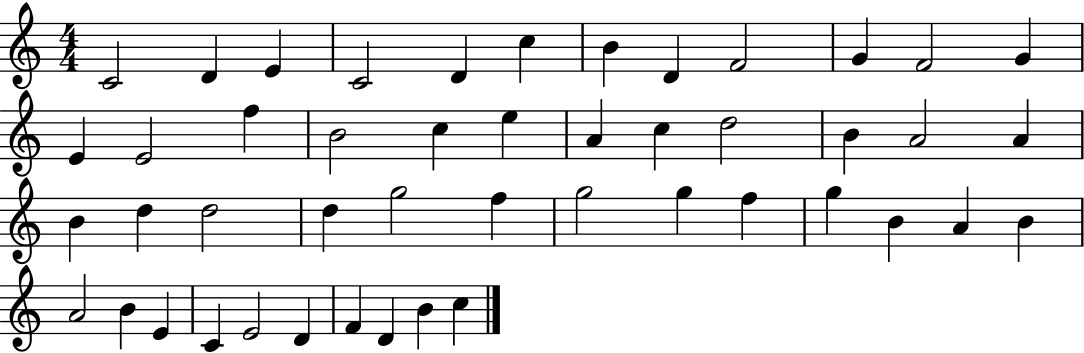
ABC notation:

X:1
T:
M:4/4
L:1/8
K:C
C4 D2 E2 | C4 D2 c2 | B2 D2 F4 | G2 F4 G2 |
E2 E4 f2 | B4 c2 e2 | A2 c2 d4 | B2 A4 A2 |
B2 d2 d4 | d2 g4 f2 | g4 g2 f2 | g2 B2 A2 B2 |
A4 B2 E2 | C2 E4 D2 | F2 D2 B2 c2 |]